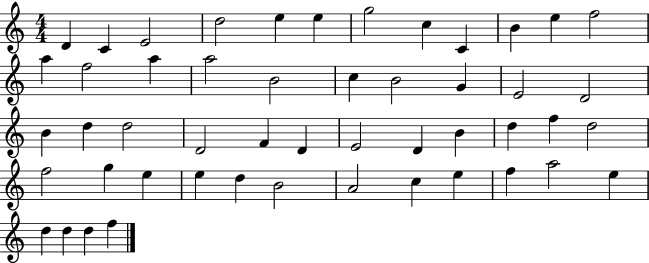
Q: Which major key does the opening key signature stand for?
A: C major